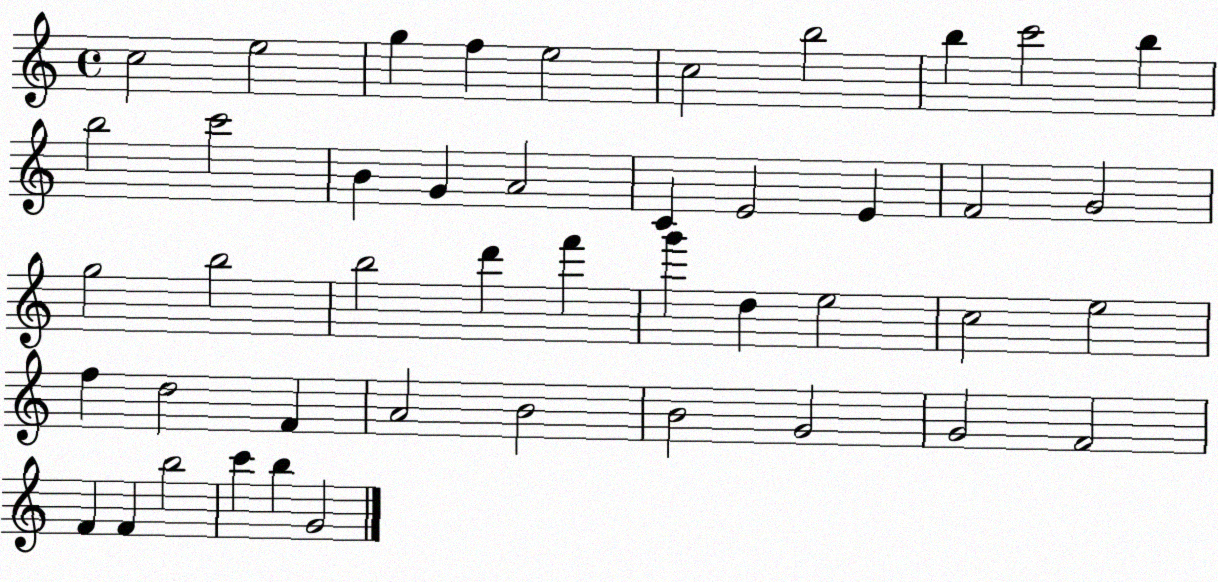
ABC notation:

X:1
T:
M:C
L:1/8
K:C
c4 e4 | g2 f2 e4 | c4 b4 | b2 c'4 b2 |
b4 c'4 | B2 G2 A4 | C2 E4 E2 | F4 G4 |
g4 b4 | b4 d'2 f'2 | g'2 d2 e4 | c4 e4 |
f2 d4 F2 | A4 B4 | B4 G4 | G4 F4 |
F2 F2 b4 | c'2 b2 G4 |]